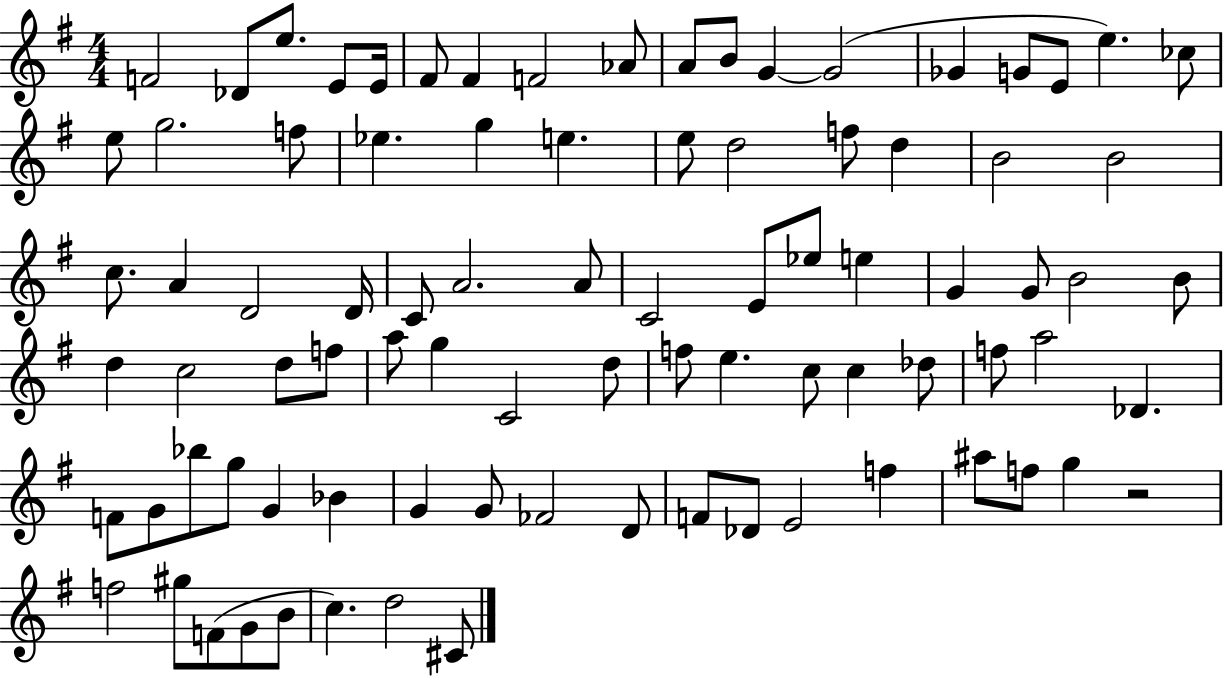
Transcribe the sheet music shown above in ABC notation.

X:1
T:
M:4/4
L:1/8
K:G
=F4 _D e3/2 E E/2 | F F2 =F4 _A | A B G2- (G4 | _G2 =G E e3) _c |
e g6 =f | _e3 g2 =e3 | e d4 =f d2 | B4 B4 |
c3/2 A2 D4 D/2 | C A6 A | C4 E _e =e2 | G2 G B4 B |
d2 c4 d =f | a g2 C4 d | =f e3 c c2 _d | =f a4 _D3 |
=F G _b g G2 _B2 | G2 G _F4 D | =F _D E4 =f2 | ^a =f g2 z4 |
=f4 ^g (=F =G B | c3) d4 ^C |]